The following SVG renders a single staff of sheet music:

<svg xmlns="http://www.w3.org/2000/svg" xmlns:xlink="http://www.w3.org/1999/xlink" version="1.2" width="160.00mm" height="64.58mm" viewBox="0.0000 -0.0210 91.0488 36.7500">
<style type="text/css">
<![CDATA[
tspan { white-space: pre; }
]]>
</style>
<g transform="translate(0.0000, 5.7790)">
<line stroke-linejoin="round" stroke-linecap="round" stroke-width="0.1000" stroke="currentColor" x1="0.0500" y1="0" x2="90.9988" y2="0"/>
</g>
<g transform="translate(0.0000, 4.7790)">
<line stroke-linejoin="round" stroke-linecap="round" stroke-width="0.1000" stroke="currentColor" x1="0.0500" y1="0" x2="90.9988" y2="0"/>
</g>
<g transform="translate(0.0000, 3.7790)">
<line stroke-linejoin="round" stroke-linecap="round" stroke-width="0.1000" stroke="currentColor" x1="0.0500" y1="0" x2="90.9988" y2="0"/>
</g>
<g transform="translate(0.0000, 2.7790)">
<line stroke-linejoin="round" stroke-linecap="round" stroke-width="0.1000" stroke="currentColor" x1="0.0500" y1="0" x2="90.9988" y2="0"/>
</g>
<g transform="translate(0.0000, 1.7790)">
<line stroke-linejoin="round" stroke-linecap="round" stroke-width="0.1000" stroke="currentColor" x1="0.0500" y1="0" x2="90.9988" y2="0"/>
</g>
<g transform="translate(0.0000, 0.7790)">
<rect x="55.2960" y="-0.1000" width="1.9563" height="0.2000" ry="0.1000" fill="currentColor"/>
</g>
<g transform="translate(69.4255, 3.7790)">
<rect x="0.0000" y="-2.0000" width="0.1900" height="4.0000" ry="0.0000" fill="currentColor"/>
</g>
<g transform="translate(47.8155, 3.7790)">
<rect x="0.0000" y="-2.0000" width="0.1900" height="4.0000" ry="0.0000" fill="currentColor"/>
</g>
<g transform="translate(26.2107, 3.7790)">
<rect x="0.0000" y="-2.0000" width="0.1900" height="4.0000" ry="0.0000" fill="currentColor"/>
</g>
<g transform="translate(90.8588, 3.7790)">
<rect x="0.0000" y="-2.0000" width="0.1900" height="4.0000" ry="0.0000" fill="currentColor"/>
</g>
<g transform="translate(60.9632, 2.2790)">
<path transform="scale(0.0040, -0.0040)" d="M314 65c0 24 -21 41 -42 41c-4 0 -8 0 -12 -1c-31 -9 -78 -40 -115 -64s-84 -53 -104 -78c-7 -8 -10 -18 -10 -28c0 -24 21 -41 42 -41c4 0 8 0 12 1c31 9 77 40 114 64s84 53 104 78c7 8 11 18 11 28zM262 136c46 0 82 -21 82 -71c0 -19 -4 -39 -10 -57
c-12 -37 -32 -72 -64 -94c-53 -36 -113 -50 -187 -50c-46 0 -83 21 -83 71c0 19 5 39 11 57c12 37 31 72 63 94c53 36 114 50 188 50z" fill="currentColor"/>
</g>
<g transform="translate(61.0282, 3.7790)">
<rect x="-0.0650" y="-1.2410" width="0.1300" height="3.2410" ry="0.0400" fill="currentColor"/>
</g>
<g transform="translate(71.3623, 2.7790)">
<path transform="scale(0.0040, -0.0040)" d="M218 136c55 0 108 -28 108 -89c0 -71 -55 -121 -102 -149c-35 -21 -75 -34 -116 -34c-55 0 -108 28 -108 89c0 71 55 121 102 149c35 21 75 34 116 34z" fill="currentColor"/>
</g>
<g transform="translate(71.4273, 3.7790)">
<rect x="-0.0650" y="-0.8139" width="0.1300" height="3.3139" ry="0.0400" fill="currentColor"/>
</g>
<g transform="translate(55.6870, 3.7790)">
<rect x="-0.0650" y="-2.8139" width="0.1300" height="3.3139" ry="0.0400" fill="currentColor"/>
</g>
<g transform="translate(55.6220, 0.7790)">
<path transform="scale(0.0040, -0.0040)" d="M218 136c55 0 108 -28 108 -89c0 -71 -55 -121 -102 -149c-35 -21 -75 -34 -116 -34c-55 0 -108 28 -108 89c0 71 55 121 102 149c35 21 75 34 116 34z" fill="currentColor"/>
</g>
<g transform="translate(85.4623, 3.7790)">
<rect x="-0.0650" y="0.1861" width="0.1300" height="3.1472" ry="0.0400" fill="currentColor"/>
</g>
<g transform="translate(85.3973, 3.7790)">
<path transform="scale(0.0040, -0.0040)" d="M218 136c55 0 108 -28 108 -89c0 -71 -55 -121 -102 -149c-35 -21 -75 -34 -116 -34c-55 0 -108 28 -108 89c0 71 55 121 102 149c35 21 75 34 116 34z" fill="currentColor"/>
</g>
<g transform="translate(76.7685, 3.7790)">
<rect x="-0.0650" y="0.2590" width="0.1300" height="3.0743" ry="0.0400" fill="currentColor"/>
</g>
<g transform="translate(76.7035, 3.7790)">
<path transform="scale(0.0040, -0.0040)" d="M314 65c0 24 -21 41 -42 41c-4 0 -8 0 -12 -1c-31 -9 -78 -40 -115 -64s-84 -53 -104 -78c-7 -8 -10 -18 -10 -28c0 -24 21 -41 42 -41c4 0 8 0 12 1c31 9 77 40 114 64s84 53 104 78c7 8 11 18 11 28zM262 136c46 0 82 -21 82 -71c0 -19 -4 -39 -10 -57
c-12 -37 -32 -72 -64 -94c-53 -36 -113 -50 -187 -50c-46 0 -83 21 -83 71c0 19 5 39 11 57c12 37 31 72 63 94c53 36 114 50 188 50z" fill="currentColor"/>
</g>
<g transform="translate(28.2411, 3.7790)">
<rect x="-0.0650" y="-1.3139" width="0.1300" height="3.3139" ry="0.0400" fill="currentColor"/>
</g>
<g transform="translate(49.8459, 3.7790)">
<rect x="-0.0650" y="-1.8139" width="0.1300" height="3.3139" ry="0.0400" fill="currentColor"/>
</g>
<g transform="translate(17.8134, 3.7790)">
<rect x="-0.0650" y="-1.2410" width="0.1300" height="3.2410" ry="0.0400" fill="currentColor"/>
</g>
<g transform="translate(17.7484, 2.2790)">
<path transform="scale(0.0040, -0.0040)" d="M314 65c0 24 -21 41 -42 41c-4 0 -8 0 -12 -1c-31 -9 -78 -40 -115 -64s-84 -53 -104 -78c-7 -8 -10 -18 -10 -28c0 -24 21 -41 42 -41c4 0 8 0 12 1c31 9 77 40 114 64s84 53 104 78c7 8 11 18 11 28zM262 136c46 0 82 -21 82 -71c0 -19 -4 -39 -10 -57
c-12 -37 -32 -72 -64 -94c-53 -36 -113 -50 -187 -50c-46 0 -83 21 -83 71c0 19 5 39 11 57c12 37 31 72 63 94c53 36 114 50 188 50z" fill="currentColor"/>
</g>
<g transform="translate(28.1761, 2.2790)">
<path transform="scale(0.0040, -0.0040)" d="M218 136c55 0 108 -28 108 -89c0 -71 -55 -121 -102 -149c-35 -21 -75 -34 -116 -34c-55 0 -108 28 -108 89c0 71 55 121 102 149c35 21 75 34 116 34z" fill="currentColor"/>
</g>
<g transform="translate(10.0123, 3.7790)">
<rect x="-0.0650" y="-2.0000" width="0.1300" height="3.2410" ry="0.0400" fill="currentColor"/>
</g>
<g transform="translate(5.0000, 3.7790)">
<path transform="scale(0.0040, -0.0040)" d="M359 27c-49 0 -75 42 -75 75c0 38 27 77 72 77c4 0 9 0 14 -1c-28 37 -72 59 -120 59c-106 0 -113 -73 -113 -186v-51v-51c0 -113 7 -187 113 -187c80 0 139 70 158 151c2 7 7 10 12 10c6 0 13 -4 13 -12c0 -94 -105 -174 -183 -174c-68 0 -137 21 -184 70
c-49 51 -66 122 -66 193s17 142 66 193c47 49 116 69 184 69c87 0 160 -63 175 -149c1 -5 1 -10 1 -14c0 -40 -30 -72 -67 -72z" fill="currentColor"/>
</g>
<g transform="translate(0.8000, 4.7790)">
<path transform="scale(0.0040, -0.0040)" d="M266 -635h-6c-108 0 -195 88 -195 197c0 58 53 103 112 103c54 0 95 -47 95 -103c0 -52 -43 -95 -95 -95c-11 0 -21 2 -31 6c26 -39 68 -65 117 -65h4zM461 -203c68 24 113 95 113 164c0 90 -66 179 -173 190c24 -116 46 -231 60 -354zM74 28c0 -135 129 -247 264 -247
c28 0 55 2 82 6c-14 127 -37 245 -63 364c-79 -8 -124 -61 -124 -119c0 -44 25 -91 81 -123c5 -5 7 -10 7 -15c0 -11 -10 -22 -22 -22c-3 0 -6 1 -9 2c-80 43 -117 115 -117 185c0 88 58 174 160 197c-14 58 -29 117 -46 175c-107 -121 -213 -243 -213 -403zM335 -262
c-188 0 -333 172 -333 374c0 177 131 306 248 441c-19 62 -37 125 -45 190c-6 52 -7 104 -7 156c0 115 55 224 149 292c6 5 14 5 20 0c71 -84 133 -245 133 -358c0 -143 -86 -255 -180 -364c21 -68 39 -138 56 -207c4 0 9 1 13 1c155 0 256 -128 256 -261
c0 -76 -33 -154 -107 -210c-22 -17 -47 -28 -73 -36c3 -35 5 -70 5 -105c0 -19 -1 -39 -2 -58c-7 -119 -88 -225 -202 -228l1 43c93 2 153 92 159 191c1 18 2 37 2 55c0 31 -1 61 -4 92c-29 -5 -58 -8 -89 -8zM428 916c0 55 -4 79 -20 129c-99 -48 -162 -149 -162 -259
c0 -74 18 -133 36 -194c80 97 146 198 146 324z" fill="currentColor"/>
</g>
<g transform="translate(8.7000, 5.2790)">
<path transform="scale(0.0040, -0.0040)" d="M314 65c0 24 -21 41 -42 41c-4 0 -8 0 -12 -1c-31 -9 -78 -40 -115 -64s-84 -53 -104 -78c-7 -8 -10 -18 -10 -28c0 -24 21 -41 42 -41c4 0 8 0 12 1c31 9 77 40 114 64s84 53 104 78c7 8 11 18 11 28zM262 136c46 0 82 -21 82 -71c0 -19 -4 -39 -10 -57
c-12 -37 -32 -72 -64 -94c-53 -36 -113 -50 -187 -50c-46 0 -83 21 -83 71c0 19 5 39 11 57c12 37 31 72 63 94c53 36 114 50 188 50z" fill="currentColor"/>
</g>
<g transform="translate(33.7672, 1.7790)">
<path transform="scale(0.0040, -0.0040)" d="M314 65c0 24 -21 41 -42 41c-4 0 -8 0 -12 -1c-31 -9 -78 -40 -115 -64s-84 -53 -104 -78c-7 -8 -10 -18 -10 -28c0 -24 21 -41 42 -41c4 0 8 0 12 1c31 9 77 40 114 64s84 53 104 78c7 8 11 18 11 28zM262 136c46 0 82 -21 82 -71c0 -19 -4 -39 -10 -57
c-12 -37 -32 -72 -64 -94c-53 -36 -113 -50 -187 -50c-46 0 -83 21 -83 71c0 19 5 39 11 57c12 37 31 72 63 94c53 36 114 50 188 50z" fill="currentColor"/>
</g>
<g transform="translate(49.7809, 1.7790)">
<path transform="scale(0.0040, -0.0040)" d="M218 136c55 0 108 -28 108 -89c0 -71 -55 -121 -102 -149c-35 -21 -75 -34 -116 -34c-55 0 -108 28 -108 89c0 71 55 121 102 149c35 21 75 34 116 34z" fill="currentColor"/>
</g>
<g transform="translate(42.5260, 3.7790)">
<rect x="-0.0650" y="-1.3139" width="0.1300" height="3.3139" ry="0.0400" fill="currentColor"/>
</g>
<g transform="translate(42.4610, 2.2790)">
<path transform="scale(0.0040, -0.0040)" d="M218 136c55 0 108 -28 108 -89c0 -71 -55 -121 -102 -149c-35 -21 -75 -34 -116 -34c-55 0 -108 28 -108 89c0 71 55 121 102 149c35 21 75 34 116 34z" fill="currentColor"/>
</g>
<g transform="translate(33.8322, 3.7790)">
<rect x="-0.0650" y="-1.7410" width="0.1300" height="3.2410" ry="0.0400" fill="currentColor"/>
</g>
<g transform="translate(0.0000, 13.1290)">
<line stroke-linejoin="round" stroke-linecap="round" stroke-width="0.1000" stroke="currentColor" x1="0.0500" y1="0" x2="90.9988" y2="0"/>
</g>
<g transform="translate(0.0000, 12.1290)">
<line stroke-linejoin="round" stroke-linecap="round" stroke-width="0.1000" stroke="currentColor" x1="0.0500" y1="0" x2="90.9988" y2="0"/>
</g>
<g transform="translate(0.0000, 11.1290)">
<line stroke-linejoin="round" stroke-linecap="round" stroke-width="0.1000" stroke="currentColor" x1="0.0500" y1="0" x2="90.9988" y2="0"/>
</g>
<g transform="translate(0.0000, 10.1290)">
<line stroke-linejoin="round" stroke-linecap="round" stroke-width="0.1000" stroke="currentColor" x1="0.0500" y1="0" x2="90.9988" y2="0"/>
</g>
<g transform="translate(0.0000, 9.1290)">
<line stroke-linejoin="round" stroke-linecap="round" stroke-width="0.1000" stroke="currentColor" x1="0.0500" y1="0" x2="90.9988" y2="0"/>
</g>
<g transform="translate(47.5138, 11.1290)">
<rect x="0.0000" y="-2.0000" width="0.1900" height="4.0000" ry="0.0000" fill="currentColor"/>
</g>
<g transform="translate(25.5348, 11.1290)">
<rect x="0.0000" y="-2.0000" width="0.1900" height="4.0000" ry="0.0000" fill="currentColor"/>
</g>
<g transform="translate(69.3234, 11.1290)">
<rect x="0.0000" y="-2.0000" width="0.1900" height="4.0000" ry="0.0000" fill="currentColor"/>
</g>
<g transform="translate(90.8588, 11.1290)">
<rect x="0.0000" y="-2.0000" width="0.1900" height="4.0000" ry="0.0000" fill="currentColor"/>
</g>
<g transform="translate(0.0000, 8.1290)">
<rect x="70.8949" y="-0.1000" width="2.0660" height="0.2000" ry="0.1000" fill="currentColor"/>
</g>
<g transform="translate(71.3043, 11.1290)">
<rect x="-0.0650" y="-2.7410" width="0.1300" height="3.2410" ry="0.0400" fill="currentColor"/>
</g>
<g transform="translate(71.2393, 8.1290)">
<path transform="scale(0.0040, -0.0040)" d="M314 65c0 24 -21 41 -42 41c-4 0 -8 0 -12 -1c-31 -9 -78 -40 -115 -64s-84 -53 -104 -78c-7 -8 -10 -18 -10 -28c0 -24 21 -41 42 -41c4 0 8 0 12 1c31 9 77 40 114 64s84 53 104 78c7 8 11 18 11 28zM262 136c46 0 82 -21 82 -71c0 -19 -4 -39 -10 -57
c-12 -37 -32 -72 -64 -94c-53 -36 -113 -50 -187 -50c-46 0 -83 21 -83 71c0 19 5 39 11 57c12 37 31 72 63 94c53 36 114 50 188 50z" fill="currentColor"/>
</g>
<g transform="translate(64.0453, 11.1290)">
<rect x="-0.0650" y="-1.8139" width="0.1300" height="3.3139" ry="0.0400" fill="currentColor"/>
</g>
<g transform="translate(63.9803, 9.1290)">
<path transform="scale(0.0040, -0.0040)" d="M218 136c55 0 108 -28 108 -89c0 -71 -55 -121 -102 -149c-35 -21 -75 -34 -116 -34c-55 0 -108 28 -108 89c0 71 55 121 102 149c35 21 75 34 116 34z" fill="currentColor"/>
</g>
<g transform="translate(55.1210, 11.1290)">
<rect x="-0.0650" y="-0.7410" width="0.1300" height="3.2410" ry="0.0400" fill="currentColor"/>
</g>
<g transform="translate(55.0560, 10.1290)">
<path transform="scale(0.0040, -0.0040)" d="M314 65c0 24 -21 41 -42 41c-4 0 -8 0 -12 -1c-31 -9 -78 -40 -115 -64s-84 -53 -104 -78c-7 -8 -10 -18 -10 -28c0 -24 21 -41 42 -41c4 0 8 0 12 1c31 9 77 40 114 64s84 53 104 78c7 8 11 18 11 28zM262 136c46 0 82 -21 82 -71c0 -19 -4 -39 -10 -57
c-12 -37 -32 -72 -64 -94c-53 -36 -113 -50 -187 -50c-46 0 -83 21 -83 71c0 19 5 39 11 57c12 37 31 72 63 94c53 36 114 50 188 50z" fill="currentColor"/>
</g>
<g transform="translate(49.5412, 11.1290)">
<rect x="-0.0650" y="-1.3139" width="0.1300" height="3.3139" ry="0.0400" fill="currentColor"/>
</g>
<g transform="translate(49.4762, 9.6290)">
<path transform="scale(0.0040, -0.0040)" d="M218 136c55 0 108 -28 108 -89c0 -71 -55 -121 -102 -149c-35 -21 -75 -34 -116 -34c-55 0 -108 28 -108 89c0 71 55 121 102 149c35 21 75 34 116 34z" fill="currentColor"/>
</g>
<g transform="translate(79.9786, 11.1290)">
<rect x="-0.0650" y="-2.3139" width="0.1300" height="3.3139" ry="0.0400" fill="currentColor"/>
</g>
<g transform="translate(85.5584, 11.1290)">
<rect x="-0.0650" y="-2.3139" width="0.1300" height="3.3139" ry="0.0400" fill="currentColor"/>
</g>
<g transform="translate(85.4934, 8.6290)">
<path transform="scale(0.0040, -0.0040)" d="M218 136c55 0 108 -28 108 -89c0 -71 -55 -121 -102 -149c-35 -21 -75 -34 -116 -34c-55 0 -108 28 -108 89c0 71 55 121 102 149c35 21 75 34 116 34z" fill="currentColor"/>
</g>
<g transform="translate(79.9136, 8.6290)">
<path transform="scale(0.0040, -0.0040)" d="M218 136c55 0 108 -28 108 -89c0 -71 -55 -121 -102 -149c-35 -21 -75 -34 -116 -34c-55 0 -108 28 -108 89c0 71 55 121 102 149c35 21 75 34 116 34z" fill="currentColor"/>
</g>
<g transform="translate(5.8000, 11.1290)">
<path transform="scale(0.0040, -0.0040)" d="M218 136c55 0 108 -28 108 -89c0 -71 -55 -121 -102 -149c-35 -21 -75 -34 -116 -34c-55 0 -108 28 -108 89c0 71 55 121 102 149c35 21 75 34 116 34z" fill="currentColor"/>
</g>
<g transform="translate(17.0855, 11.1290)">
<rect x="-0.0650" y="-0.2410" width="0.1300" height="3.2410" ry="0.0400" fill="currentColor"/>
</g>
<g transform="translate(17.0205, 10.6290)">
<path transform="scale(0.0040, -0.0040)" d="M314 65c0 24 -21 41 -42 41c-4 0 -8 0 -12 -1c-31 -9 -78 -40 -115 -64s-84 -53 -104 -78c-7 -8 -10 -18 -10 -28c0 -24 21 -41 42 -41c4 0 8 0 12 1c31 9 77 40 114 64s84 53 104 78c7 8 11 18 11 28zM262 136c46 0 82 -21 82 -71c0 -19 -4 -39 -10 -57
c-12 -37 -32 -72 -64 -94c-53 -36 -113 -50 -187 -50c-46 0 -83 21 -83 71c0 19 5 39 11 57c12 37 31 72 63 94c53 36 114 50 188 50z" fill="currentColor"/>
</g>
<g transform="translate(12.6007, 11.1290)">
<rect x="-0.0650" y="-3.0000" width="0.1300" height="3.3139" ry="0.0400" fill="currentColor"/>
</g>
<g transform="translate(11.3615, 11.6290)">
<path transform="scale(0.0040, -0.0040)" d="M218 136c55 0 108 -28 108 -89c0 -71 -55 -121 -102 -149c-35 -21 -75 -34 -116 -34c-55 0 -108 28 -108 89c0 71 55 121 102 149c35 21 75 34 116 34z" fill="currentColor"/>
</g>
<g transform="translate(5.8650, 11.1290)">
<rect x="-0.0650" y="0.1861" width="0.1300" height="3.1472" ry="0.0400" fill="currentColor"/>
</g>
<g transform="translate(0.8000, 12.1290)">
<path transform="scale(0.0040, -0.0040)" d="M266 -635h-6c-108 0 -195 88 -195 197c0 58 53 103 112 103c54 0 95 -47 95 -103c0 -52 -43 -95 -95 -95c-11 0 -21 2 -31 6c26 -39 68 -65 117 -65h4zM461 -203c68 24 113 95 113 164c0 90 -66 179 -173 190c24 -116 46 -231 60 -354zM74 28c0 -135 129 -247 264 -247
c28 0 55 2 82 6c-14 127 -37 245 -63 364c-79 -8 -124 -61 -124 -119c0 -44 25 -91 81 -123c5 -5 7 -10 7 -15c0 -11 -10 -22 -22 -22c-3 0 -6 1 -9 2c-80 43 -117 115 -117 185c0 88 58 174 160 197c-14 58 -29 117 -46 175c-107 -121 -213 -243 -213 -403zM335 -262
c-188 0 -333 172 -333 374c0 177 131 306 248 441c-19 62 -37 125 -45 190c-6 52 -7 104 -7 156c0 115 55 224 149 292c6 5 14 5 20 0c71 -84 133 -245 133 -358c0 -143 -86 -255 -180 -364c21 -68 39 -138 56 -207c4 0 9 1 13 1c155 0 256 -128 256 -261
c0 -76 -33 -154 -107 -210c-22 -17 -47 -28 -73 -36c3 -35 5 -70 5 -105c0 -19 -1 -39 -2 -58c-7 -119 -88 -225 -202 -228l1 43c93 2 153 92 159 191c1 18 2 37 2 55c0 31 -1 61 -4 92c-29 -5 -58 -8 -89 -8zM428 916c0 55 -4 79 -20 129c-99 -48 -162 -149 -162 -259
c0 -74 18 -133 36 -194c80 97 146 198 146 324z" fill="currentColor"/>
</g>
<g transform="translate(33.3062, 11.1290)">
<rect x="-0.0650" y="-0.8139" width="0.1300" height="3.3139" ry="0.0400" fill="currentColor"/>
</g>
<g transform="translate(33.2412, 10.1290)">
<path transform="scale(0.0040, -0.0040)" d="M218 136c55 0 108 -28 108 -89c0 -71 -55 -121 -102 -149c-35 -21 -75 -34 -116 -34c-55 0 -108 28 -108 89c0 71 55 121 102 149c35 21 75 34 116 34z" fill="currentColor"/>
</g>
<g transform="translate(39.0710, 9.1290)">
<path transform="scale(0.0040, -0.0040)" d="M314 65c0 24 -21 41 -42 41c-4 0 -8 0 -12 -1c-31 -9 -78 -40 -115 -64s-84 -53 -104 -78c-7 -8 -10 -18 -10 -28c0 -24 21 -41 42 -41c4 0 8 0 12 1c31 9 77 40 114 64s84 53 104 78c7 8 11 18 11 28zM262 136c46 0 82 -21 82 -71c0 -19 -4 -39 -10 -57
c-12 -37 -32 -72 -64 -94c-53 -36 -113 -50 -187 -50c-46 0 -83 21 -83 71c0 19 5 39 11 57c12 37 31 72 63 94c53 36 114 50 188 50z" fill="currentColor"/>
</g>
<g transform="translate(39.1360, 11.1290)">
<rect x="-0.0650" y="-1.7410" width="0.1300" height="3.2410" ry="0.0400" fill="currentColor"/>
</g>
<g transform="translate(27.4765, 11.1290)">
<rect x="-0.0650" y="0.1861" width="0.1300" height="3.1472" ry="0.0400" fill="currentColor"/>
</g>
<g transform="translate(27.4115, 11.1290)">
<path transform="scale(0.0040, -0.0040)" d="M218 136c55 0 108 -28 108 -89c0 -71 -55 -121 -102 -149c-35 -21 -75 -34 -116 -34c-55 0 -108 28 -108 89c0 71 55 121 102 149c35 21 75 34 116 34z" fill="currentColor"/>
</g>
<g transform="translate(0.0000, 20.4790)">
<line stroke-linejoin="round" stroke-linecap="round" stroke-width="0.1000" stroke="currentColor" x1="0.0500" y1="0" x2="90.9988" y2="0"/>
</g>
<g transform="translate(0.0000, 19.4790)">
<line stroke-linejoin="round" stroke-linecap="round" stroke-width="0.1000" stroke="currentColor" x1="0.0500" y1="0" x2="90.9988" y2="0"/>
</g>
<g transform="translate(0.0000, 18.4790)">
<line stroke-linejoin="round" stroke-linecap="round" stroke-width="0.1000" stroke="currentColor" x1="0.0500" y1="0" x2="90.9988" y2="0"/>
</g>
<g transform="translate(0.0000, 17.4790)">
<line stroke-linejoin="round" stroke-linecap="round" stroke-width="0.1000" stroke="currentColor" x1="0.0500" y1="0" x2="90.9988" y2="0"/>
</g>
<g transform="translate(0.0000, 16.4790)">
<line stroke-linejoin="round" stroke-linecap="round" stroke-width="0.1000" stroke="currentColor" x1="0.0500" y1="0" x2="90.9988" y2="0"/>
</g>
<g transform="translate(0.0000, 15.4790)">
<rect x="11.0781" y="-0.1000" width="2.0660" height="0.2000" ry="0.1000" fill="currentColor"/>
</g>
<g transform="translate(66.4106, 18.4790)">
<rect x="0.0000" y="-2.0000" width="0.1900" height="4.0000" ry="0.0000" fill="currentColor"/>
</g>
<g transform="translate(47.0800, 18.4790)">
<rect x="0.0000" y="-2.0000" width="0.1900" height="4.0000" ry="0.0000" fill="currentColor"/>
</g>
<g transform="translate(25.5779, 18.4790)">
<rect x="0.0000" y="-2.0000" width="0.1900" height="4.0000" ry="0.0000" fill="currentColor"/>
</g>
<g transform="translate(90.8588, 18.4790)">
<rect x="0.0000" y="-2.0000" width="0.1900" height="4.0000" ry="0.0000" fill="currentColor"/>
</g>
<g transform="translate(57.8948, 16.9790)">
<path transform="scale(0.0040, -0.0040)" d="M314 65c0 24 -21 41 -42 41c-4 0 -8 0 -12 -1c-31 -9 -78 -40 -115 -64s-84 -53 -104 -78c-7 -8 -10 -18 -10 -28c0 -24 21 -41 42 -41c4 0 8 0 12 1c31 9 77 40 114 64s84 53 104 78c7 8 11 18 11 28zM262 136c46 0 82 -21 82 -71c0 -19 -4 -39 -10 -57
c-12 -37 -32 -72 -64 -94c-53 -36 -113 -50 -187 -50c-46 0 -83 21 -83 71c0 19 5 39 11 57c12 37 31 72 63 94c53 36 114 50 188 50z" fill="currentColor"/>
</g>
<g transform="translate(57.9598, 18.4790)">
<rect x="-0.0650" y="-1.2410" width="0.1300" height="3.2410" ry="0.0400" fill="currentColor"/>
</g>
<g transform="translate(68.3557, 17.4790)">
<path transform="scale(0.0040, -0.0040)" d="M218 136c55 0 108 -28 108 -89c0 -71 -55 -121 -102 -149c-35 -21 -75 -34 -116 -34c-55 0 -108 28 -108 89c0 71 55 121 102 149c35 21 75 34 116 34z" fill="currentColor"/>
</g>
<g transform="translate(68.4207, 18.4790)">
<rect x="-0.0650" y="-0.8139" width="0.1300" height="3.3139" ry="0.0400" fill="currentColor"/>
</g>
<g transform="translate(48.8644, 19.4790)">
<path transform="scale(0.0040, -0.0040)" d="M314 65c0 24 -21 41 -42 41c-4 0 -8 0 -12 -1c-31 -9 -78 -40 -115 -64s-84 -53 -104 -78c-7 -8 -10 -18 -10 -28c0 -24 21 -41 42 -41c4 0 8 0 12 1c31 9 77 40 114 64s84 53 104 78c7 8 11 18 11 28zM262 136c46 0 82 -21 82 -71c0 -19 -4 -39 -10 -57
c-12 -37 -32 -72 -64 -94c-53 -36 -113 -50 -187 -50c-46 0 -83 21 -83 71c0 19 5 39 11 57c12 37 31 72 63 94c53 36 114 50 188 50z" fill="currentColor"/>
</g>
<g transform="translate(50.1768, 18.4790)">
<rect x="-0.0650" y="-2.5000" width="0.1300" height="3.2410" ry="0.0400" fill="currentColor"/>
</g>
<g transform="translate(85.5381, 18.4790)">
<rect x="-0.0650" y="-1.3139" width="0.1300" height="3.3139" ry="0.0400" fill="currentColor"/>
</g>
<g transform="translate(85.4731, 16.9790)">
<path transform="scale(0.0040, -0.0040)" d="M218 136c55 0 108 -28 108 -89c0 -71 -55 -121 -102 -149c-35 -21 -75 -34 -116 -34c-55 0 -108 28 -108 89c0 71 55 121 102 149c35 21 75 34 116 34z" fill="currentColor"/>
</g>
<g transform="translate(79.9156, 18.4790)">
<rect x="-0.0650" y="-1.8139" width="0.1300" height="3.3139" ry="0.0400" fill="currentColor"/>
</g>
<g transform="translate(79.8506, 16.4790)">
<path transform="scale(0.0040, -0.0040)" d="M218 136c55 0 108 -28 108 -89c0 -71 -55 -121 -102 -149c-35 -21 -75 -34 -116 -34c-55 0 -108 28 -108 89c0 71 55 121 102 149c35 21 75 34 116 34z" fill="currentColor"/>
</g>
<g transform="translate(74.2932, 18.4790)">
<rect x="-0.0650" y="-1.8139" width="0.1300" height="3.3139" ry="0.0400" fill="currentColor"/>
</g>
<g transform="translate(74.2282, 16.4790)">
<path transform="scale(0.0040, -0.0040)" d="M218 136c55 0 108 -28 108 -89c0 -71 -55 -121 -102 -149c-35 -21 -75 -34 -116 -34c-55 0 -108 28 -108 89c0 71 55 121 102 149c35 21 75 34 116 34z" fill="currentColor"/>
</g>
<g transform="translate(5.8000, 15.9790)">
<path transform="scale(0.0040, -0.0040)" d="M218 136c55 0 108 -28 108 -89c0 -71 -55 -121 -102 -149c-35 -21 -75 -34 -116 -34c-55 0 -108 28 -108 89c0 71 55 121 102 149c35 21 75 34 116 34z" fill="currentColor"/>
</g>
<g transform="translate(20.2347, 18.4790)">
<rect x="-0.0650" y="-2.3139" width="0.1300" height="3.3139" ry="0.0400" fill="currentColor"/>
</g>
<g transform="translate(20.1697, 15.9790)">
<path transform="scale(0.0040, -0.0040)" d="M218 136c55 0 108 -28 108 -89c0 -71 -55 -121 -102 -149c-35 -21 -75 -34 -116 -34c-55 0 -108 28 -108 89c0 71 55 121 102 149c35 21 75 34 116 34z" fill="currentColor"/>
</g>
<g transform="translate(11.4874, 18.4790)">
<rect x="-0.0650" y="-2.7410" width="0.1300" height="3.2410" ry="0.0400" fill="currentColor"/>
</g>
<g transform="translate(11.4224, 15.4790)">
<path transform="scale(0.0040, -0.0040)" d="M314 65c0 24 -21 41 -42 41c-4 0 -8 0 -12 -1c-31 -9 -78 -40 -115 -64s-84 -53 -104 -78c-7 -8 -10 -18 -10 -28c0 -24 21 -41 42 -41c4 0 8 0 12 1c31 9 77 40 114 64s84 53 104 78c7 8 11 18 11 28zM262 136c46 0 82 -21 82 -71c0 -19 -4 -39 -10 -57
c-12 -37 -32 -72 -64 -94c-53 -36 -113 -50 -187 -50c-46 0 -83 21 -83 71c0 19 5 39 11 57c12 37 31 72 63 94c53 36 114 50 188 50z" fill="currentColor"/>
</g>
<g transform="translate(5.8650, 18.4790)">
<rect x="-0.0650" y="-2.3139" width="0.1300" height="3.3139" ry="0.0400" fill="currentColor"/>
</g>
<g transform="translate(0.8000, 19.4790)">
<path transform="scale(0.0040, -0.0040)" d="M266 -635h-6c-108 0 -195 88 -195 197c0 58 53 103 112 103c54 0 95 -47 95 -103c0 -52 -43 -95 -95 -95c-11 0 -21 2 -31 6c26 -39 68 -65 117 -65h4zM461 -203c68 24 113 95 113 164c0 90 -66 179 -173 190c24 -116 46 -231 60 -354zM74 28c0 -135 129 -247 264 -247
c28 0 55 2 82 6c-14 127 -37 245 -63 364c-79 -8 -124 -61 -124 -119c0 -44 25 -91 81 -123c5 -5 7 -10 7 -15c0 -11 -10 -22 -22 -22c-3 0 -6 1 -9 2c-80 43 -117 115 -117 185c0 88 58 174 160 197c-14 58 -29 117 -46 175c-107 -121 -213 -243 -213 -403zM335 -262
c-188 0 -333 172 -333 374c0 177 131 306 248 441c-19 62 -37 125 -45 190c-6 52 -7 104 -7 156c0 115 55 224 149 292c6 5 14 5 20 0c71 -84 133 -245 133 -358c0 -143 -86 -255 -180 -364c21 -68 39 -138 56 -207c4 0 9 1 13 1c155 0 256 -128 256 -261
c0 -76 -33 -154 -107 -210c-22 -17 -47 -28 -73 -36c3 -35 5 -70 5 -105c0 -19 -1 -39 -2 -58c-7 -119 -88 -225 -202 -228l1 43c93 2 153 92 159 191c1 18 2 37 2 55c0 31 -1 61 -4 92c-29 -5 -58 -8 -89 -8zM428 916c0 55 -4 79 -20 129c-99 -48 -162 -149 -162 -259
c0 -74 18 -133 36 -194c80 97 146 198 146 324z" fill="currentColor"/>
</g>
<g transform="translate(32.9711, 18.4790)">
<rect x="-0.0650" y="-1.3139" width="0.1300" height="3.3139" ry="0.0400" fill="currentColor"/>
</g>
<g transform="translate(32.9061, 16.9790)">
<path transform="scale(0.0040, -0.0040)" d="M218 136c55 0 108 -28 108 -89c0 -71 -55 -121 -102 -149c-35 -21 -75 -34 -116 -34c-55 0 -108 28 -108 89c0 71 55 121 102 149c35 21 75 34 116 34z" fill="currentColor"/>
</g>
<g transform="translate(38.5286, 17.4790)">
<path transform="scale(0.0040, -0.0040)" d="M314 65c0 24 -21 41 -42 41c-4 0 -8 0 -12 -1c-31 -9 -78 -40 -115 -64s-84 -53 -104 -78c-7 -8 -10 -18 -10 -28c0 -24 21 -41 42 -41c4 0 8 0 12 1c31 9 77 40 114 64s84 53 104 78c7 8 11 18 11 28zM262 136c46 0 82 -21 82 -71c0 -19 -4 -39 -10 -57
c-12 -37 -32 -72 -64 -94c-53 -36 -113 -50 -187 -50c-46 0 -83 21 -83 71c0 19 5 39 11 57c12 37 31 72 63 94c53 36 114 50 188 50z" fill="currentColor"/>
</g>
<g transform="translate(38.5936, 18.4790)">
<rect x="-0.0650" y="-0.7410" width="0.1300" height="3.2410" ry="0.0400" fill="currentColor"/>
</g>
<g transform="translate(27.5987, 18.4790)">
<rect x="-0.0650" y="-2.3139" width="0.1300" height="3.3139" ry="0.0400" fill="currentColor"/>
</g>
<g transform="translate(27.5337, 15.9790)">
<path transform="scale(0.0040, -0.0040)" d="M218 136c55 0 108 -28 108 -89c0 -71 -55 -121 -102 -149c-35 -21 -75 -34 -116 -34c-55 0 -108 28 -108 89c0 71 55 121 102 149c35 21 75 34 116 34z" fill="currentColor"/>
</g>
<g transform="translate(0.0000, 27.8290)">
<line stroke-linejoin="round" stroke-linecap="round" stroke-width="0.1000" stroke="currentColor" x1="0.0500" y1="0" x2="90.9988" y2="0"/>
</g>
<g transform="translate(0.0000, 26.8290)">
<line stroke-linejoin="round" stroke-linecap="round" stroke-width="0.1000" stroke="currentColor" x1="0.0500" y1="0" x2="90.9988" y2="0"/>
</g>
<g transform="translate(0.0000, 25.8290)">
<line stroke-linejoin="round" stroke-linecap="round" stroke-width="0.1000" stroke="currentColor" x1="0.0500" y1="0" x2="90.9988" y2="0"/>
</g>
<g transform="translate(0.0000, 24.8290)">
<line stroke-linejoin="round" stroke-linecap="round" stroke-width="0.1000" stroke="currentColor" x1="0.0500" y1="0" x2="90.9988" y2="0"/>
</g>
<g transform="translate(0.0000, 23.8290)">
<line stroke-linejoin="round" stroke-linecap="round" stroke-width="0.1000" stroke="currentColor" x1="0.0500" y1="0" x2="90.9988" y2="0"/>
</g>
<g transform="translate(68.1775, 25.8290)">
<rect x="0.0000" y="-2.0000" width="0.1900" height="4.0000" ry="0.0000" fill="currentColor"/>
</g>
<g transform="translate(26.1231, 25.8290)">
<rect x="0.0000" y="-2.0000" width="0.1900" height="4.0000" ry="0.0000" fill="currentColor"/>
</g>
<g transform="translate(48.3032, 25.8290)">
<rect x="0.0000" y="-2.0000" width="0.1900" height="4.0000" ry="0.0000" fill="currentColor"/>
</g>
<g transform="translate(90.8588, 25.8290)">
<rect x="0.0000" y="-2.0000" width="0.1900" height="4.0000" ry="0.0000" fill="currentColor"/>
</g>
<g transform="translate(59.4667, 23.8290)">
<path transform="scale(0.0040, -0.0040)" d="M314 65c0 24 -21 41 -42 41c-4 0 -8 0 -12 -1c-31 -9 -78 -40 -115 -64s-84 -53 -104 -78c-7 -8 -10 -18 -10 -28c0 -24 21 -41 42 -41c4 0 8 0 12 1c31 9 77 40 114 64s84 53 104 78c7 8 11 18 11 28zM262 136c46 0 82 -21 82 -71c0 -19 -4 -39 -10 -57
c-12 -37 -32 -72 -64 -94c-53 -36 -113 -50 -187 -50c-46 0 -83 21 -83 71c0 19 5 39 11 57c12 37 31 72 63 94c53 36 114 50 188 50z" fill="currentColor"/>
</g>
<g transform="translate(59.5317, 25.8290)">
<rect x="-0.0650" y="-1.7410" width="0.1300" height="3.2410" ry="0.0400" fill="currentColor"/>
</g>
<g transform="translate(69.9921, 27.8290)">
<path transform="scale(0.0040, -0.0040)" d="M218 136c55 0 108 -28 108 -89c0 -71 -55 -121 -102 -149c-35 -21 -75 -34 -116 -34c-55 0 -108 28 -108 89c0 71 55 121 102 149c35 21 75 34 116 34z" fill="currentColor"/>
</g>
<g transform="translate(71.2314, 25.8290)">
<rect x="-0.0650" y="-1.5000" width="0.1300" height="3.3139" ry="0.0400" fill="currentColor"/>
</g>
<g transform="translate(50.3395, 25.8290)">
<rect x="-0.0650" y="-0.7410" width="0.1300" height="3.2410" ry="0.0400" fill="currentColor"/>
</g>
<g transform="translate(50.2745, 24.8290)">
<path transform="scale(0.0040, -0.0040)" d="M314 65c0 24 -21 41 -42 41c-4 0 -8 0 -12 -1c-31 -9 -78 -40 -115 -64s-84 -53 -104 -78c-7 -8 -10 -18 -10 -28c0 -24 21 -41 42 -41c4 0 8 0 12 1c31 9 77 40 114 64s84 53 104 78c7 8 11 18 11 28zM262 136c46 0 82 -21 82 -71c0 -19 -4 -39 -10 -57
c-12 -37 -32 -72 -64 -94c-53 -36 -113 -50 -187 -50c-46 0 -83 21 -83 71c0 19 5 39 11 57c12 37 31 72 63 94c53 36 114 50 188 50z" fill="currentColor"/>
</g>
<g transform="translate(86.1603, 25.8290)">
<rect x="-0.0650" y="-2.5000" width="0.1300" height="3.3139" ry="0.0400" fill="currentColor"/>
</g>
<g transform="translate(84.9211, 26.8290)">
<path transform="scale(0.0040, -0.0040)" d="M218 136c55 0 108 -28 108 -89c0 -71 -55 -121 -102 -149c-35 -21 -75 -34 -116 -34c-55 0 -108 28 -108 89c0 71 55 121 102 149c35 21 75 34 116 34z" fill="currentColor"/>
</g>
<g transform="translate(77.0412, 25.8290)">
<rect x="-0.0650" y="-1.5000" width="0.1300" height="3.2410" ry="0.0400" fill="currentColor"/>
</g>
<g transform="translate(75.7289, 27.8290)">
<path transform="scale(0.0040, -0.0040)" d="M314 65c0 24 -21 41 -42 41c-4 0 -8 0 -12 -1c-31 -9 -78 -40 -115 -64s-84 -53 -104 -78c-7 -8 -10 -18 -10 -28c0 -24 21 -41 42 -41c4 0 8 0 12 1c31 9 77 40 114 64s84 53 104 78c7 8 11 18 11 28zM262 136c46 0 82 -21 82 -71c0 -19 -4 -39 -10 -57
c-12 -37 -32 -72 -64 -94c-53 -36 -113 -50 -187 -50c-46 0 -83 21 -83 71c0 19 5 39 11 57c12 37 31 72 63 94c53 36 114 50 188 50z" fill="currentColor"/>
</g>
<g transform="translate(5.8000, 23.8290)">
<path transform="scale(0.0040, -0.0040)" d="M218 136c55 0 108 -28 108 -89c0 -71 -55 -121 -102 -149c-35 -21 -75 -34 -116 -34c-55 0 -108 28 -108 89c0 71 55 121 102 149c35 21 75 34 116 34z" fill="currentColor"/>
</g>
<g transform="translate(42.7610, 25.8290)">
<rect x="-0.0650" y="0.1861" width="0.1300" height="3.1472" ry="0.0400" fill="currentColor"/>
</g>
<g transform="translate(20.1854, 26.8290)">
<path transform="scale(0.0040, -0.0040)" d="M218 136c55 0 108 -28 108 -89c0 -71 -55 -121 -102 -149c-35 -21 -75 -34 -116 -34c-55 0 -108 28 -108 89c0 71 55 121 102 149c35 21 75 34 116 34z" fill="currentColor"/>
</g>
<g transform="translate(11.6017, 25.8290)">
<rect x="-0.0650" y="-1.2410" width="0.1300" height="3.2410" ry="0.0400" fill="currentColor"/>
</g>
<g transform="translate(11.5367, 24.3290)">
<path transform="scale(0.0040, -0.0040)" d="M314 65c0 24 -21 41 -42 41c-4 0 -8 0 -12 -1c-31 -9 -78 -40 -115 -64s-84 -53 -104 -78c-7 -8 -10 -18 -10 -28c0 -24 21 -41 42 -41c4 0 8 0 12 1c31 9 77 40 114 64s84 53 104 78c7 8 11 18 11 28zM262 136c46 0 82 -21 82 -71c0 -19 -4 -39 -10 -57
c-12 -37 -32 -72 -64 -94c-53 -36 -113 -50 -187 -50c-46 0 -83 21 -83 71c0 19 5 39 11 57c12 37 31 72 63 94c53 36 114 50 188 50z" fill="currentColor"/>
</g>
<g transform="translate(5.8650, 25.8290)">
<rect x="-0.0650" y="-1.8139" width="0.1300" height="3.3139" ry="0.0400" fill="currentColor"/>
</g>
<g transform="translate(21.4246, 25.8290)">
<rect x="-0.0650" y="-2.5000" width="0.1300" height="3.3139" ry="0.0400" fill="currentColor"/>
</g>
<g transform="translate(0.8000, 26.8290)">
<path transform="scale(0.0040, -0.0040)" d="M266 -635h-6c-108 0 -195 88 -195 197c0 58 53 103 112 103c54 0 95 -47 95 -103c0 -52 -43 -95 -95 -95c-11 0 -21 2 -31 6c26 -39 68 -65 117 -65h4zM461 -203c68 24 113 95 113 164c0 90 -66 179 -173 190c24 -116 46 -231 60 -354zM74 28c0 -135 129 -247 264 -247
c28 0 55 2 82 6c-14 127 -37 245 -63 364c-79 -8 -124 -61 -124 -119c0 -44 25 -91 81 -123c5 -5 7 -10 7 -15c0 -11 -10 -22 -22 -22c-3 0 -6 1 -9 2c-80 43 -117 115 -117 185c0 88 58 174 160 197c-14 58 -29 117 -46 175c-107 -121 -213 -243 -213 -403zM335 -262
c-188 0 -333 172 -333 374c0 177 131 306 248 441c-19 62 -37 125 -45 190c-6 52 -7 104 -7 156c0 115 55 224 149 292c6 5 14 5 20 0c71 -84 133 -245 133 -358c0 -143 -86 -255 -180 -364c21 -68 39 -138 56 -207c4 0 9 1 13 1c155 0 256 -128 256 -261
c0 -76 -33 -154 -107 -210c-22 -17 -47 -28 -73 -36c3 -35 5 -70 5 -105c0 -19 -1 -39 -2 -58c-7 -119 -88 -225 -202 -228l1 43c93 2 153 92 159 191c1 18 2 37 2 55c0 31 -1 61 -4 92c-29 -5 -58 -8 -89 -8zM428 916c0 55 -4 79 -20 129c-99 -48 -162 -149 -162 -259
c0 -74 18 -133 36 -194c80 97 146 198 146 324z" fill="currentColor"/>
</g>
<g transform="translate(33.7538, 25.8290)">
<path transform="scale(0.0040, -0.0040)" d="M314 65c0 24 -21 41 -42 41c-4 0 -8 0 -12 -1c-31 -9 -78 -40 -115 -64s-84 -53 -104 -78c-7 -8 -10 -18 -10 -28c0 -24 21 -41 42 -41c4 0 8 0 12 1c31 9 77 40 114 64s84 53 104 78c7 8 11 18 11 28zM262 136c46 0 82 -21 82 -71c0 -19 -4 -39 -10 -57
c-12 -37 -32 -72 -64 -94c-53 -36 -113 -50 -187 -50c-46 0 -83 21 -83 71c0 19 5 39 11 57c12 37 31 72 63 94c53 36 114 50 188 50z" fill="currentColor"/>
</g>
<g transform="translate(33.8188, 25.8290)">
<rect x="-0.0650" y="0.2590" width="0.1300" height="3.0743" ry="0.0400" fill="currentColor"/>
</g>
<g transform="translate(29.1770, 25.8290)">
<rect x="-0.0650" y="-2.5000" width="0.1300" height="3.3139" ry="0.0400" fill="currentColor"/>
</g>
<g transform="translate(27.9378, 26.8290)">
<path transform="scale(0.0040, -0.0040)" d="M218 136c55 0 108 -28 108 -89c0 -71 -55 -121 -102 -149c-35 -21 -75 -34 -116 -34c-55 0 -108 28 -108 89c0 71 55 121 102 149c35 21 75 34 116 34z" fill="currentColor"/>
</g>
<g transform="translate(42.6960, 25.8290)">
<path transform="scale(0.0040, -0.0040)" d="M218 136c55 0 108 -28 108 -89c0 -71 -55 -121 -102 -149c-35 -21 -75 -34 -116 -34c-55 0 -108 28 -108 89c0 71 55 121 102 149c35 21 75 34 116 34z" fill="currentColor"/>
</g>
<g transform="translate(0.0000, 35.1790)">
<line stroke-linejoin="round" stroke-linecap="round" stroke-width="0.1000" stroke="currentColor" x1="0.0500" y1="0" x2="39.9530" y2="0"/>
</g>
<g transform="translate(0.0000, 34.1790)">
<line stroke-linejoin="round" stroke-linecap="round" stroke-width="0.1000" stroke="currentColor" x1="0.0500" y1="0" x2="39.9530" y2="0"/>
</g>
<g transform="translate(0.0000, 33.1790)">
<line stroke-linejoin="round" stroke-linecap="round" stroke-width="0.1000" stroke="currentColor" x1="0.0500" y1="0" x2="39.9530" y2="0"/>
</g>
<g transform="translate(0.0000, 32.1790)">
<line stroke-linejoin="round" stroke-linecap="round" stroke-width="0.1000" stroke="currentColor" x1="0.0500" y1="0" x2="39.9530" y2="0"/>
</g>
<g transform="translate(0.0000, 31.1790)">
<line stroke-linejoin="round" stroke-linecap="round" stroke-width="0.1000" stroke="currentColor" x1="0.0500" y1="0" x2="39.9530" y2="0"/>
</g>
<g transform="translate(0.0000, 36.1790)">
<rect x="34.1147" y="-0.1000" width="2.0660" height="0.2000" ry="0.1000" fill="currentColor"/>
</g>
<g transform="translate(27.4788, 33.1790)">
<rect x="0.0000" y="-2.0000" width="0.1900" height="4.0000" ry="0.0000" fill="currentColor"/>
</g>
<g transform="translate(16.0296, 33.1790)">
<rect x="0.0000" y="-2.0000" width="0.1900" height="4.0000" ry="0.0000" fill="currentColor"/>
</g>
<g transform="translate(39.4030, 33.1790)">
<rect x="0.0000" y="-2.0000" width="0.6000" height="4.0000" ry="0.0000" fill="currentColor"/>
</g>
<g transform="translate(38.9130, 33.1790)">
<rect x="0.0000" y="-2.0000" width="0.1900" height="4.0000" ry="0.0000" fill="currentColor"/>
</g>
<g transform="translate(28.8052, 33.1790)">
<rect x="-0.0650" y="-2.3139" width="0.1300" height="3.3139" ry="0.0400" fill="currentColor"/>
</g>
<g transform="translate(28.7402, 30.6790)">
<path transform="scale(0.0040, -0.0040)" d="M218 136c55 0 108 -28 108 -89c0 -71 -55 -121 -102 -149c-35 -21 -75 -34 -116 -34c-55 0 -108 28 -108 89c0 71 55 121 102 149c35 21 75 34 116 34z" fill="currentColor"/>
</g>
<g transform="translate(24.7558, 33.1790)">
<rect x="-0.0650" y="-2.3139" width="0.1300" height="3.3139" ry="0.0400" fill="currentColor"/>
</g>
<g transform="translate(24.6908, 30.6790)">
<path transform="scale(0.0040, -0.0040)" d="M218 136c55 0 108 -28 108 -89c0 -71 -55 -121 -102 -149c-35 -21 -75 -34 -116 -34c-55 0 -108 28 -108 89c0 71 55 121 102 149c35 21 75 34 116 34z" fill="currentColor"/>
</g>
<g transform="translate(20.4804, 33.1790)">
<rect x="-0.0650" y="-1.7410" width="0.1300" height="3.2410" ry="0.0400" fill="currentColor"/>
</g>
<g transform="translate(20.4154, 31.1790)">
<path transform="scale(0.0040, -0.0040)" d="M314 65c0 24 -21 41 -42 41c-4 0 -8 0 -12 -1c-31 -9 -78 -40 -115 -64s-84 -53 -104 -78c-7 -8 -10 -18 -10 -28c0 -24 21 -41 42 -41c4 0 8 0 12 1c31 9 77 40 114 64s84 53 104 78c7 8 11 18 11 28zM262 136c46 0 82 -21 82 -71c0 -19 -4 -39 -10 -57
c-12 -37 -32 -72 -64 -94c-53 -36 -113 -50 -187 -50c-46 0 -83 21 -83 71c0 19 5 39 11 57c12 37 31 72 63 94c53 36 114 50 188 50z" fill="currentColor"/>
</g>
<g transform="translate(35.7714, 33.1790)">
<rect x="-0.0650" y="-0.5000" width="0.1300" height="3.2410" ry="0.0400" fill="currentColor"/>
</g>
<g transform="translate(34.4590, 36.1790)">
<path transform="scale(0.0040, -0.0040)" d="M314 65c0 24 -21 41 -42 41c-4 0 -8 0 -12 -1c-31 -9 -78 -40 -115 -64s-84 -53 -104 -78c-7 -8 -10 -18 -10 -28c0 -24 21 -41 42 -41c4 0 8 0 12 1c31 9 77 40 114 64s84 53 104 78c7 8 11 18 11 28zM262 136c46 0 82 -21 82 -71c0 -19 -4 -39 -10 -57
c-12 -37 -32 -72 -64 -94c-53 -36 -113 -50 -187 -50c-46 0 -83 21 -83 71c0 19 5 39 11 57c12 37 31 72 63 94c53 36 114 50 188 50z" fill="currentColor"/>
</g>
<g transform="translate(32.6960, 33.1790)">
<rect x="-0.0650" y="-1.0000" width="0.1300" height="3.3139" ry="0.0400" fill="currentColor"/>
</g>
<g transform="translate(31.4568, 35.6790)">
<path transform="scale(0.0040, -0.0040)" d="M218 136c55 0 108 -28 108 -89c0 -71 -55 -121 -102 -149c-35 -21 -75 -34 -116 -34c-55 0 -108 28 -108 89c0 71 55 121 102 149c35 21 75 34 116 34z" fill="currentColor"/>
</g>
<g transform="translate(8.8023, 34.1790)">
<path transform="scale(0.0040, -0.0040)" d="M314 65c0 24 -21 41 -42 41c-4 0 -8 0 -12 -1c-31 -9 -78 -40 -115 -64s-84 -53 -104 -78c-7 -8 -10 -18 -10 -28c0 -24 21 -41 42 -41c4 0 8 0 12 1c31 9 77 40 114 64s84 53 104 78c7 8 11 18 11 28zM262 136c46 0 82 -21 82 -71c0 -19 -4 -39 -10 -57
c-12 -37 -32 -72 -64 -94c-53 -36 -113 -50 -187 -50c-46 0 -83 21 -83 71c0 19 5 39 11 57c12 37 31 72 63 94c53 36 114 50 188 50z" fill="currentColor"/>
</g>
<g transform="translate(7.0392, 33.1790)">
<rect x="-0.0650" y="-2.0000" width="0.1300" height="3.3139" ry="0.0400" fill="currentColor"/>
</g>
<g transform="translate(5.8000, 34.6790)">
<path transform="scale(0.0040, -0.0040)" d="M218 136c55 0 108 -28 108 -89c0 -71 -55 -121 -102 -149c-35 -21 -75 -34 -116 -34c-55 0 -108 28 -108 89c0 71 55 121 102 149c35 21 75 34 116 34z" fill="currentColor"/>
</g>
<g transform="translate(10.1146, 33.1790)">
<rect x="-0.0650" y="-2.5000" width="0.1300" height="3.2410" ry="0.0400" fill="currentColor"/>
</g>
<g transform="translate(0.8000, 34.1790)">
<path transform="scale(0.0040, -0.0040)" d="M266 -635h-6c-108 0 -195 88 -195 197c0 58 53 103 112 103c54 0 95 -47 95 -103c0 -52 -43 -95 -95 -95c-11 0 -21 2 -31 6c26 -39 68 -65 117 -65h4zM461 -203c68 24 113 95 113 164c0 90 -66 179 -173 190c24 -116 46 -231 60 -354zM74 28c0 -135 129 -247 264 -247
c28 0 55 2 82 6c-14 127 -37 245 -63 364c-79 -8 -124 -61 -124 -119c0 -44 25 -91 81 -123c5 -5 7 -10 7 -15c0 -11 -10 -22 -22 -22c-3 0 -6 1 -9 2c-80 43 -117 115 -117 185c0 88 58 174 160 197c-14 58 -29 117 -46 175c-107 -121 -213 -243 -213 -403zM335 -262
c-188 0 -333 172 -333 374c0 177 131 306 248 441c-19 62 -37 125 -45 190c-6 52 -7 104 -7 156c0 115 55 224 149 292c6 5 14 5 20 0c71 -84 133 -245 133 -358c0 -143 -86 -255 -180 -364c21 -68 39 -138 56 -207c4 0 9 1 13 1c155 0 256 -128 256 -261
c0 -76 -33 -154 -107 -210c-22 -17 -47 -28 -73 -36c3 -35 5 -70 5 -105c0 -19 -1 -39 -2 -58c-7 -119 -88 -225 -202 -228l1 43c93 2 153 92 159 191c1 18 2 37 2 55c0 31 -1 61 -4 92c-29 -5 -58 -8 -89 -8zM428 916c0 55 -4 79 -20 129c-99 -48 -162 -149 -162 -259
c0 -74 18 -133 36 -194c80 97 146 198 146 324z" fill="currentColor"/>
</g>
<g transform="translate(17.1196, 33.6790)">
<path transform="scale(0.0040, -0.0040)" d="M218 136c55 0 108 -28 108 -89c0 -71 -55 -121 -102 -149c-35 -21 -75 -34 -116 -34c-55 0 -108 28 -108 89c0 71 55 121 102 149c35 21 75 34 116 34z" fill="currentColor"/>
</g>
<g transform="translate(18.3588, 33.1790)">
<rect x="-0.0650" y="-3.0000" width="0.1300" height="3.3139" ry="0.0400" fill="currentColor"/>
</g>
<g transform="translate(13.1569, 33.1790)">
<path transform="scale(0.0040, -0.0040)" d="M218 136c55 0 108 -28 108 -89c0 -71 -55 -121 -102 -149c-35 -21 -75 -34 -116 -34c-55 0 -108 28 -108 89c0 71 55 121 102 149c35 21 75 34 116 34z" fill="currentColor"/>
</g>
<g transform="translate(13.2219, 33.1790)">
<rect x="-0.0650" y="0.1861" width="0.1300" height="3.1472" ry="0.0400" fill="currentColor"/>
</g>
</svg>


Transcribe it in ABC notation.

X:1
T:
M:C
L:1/8
K:C
F4 e4 | e2 f4 e2 | f2 a2 e4 | d2 B4 B2 |
B2 A2 c4 | B2 d2 f4 | e2 d4 f2 | a4 g2 g2 |
g2 a4 g2 | g2 e2 d4 | G4 e4 | d2 f2 f2 e2 |
f2 e4 G2 | G2 B4 B2 | d4 f4 | E2 E4 G2 |
F2 G4 B2 | A2 f4 g2 | g2 D2 C4 |]